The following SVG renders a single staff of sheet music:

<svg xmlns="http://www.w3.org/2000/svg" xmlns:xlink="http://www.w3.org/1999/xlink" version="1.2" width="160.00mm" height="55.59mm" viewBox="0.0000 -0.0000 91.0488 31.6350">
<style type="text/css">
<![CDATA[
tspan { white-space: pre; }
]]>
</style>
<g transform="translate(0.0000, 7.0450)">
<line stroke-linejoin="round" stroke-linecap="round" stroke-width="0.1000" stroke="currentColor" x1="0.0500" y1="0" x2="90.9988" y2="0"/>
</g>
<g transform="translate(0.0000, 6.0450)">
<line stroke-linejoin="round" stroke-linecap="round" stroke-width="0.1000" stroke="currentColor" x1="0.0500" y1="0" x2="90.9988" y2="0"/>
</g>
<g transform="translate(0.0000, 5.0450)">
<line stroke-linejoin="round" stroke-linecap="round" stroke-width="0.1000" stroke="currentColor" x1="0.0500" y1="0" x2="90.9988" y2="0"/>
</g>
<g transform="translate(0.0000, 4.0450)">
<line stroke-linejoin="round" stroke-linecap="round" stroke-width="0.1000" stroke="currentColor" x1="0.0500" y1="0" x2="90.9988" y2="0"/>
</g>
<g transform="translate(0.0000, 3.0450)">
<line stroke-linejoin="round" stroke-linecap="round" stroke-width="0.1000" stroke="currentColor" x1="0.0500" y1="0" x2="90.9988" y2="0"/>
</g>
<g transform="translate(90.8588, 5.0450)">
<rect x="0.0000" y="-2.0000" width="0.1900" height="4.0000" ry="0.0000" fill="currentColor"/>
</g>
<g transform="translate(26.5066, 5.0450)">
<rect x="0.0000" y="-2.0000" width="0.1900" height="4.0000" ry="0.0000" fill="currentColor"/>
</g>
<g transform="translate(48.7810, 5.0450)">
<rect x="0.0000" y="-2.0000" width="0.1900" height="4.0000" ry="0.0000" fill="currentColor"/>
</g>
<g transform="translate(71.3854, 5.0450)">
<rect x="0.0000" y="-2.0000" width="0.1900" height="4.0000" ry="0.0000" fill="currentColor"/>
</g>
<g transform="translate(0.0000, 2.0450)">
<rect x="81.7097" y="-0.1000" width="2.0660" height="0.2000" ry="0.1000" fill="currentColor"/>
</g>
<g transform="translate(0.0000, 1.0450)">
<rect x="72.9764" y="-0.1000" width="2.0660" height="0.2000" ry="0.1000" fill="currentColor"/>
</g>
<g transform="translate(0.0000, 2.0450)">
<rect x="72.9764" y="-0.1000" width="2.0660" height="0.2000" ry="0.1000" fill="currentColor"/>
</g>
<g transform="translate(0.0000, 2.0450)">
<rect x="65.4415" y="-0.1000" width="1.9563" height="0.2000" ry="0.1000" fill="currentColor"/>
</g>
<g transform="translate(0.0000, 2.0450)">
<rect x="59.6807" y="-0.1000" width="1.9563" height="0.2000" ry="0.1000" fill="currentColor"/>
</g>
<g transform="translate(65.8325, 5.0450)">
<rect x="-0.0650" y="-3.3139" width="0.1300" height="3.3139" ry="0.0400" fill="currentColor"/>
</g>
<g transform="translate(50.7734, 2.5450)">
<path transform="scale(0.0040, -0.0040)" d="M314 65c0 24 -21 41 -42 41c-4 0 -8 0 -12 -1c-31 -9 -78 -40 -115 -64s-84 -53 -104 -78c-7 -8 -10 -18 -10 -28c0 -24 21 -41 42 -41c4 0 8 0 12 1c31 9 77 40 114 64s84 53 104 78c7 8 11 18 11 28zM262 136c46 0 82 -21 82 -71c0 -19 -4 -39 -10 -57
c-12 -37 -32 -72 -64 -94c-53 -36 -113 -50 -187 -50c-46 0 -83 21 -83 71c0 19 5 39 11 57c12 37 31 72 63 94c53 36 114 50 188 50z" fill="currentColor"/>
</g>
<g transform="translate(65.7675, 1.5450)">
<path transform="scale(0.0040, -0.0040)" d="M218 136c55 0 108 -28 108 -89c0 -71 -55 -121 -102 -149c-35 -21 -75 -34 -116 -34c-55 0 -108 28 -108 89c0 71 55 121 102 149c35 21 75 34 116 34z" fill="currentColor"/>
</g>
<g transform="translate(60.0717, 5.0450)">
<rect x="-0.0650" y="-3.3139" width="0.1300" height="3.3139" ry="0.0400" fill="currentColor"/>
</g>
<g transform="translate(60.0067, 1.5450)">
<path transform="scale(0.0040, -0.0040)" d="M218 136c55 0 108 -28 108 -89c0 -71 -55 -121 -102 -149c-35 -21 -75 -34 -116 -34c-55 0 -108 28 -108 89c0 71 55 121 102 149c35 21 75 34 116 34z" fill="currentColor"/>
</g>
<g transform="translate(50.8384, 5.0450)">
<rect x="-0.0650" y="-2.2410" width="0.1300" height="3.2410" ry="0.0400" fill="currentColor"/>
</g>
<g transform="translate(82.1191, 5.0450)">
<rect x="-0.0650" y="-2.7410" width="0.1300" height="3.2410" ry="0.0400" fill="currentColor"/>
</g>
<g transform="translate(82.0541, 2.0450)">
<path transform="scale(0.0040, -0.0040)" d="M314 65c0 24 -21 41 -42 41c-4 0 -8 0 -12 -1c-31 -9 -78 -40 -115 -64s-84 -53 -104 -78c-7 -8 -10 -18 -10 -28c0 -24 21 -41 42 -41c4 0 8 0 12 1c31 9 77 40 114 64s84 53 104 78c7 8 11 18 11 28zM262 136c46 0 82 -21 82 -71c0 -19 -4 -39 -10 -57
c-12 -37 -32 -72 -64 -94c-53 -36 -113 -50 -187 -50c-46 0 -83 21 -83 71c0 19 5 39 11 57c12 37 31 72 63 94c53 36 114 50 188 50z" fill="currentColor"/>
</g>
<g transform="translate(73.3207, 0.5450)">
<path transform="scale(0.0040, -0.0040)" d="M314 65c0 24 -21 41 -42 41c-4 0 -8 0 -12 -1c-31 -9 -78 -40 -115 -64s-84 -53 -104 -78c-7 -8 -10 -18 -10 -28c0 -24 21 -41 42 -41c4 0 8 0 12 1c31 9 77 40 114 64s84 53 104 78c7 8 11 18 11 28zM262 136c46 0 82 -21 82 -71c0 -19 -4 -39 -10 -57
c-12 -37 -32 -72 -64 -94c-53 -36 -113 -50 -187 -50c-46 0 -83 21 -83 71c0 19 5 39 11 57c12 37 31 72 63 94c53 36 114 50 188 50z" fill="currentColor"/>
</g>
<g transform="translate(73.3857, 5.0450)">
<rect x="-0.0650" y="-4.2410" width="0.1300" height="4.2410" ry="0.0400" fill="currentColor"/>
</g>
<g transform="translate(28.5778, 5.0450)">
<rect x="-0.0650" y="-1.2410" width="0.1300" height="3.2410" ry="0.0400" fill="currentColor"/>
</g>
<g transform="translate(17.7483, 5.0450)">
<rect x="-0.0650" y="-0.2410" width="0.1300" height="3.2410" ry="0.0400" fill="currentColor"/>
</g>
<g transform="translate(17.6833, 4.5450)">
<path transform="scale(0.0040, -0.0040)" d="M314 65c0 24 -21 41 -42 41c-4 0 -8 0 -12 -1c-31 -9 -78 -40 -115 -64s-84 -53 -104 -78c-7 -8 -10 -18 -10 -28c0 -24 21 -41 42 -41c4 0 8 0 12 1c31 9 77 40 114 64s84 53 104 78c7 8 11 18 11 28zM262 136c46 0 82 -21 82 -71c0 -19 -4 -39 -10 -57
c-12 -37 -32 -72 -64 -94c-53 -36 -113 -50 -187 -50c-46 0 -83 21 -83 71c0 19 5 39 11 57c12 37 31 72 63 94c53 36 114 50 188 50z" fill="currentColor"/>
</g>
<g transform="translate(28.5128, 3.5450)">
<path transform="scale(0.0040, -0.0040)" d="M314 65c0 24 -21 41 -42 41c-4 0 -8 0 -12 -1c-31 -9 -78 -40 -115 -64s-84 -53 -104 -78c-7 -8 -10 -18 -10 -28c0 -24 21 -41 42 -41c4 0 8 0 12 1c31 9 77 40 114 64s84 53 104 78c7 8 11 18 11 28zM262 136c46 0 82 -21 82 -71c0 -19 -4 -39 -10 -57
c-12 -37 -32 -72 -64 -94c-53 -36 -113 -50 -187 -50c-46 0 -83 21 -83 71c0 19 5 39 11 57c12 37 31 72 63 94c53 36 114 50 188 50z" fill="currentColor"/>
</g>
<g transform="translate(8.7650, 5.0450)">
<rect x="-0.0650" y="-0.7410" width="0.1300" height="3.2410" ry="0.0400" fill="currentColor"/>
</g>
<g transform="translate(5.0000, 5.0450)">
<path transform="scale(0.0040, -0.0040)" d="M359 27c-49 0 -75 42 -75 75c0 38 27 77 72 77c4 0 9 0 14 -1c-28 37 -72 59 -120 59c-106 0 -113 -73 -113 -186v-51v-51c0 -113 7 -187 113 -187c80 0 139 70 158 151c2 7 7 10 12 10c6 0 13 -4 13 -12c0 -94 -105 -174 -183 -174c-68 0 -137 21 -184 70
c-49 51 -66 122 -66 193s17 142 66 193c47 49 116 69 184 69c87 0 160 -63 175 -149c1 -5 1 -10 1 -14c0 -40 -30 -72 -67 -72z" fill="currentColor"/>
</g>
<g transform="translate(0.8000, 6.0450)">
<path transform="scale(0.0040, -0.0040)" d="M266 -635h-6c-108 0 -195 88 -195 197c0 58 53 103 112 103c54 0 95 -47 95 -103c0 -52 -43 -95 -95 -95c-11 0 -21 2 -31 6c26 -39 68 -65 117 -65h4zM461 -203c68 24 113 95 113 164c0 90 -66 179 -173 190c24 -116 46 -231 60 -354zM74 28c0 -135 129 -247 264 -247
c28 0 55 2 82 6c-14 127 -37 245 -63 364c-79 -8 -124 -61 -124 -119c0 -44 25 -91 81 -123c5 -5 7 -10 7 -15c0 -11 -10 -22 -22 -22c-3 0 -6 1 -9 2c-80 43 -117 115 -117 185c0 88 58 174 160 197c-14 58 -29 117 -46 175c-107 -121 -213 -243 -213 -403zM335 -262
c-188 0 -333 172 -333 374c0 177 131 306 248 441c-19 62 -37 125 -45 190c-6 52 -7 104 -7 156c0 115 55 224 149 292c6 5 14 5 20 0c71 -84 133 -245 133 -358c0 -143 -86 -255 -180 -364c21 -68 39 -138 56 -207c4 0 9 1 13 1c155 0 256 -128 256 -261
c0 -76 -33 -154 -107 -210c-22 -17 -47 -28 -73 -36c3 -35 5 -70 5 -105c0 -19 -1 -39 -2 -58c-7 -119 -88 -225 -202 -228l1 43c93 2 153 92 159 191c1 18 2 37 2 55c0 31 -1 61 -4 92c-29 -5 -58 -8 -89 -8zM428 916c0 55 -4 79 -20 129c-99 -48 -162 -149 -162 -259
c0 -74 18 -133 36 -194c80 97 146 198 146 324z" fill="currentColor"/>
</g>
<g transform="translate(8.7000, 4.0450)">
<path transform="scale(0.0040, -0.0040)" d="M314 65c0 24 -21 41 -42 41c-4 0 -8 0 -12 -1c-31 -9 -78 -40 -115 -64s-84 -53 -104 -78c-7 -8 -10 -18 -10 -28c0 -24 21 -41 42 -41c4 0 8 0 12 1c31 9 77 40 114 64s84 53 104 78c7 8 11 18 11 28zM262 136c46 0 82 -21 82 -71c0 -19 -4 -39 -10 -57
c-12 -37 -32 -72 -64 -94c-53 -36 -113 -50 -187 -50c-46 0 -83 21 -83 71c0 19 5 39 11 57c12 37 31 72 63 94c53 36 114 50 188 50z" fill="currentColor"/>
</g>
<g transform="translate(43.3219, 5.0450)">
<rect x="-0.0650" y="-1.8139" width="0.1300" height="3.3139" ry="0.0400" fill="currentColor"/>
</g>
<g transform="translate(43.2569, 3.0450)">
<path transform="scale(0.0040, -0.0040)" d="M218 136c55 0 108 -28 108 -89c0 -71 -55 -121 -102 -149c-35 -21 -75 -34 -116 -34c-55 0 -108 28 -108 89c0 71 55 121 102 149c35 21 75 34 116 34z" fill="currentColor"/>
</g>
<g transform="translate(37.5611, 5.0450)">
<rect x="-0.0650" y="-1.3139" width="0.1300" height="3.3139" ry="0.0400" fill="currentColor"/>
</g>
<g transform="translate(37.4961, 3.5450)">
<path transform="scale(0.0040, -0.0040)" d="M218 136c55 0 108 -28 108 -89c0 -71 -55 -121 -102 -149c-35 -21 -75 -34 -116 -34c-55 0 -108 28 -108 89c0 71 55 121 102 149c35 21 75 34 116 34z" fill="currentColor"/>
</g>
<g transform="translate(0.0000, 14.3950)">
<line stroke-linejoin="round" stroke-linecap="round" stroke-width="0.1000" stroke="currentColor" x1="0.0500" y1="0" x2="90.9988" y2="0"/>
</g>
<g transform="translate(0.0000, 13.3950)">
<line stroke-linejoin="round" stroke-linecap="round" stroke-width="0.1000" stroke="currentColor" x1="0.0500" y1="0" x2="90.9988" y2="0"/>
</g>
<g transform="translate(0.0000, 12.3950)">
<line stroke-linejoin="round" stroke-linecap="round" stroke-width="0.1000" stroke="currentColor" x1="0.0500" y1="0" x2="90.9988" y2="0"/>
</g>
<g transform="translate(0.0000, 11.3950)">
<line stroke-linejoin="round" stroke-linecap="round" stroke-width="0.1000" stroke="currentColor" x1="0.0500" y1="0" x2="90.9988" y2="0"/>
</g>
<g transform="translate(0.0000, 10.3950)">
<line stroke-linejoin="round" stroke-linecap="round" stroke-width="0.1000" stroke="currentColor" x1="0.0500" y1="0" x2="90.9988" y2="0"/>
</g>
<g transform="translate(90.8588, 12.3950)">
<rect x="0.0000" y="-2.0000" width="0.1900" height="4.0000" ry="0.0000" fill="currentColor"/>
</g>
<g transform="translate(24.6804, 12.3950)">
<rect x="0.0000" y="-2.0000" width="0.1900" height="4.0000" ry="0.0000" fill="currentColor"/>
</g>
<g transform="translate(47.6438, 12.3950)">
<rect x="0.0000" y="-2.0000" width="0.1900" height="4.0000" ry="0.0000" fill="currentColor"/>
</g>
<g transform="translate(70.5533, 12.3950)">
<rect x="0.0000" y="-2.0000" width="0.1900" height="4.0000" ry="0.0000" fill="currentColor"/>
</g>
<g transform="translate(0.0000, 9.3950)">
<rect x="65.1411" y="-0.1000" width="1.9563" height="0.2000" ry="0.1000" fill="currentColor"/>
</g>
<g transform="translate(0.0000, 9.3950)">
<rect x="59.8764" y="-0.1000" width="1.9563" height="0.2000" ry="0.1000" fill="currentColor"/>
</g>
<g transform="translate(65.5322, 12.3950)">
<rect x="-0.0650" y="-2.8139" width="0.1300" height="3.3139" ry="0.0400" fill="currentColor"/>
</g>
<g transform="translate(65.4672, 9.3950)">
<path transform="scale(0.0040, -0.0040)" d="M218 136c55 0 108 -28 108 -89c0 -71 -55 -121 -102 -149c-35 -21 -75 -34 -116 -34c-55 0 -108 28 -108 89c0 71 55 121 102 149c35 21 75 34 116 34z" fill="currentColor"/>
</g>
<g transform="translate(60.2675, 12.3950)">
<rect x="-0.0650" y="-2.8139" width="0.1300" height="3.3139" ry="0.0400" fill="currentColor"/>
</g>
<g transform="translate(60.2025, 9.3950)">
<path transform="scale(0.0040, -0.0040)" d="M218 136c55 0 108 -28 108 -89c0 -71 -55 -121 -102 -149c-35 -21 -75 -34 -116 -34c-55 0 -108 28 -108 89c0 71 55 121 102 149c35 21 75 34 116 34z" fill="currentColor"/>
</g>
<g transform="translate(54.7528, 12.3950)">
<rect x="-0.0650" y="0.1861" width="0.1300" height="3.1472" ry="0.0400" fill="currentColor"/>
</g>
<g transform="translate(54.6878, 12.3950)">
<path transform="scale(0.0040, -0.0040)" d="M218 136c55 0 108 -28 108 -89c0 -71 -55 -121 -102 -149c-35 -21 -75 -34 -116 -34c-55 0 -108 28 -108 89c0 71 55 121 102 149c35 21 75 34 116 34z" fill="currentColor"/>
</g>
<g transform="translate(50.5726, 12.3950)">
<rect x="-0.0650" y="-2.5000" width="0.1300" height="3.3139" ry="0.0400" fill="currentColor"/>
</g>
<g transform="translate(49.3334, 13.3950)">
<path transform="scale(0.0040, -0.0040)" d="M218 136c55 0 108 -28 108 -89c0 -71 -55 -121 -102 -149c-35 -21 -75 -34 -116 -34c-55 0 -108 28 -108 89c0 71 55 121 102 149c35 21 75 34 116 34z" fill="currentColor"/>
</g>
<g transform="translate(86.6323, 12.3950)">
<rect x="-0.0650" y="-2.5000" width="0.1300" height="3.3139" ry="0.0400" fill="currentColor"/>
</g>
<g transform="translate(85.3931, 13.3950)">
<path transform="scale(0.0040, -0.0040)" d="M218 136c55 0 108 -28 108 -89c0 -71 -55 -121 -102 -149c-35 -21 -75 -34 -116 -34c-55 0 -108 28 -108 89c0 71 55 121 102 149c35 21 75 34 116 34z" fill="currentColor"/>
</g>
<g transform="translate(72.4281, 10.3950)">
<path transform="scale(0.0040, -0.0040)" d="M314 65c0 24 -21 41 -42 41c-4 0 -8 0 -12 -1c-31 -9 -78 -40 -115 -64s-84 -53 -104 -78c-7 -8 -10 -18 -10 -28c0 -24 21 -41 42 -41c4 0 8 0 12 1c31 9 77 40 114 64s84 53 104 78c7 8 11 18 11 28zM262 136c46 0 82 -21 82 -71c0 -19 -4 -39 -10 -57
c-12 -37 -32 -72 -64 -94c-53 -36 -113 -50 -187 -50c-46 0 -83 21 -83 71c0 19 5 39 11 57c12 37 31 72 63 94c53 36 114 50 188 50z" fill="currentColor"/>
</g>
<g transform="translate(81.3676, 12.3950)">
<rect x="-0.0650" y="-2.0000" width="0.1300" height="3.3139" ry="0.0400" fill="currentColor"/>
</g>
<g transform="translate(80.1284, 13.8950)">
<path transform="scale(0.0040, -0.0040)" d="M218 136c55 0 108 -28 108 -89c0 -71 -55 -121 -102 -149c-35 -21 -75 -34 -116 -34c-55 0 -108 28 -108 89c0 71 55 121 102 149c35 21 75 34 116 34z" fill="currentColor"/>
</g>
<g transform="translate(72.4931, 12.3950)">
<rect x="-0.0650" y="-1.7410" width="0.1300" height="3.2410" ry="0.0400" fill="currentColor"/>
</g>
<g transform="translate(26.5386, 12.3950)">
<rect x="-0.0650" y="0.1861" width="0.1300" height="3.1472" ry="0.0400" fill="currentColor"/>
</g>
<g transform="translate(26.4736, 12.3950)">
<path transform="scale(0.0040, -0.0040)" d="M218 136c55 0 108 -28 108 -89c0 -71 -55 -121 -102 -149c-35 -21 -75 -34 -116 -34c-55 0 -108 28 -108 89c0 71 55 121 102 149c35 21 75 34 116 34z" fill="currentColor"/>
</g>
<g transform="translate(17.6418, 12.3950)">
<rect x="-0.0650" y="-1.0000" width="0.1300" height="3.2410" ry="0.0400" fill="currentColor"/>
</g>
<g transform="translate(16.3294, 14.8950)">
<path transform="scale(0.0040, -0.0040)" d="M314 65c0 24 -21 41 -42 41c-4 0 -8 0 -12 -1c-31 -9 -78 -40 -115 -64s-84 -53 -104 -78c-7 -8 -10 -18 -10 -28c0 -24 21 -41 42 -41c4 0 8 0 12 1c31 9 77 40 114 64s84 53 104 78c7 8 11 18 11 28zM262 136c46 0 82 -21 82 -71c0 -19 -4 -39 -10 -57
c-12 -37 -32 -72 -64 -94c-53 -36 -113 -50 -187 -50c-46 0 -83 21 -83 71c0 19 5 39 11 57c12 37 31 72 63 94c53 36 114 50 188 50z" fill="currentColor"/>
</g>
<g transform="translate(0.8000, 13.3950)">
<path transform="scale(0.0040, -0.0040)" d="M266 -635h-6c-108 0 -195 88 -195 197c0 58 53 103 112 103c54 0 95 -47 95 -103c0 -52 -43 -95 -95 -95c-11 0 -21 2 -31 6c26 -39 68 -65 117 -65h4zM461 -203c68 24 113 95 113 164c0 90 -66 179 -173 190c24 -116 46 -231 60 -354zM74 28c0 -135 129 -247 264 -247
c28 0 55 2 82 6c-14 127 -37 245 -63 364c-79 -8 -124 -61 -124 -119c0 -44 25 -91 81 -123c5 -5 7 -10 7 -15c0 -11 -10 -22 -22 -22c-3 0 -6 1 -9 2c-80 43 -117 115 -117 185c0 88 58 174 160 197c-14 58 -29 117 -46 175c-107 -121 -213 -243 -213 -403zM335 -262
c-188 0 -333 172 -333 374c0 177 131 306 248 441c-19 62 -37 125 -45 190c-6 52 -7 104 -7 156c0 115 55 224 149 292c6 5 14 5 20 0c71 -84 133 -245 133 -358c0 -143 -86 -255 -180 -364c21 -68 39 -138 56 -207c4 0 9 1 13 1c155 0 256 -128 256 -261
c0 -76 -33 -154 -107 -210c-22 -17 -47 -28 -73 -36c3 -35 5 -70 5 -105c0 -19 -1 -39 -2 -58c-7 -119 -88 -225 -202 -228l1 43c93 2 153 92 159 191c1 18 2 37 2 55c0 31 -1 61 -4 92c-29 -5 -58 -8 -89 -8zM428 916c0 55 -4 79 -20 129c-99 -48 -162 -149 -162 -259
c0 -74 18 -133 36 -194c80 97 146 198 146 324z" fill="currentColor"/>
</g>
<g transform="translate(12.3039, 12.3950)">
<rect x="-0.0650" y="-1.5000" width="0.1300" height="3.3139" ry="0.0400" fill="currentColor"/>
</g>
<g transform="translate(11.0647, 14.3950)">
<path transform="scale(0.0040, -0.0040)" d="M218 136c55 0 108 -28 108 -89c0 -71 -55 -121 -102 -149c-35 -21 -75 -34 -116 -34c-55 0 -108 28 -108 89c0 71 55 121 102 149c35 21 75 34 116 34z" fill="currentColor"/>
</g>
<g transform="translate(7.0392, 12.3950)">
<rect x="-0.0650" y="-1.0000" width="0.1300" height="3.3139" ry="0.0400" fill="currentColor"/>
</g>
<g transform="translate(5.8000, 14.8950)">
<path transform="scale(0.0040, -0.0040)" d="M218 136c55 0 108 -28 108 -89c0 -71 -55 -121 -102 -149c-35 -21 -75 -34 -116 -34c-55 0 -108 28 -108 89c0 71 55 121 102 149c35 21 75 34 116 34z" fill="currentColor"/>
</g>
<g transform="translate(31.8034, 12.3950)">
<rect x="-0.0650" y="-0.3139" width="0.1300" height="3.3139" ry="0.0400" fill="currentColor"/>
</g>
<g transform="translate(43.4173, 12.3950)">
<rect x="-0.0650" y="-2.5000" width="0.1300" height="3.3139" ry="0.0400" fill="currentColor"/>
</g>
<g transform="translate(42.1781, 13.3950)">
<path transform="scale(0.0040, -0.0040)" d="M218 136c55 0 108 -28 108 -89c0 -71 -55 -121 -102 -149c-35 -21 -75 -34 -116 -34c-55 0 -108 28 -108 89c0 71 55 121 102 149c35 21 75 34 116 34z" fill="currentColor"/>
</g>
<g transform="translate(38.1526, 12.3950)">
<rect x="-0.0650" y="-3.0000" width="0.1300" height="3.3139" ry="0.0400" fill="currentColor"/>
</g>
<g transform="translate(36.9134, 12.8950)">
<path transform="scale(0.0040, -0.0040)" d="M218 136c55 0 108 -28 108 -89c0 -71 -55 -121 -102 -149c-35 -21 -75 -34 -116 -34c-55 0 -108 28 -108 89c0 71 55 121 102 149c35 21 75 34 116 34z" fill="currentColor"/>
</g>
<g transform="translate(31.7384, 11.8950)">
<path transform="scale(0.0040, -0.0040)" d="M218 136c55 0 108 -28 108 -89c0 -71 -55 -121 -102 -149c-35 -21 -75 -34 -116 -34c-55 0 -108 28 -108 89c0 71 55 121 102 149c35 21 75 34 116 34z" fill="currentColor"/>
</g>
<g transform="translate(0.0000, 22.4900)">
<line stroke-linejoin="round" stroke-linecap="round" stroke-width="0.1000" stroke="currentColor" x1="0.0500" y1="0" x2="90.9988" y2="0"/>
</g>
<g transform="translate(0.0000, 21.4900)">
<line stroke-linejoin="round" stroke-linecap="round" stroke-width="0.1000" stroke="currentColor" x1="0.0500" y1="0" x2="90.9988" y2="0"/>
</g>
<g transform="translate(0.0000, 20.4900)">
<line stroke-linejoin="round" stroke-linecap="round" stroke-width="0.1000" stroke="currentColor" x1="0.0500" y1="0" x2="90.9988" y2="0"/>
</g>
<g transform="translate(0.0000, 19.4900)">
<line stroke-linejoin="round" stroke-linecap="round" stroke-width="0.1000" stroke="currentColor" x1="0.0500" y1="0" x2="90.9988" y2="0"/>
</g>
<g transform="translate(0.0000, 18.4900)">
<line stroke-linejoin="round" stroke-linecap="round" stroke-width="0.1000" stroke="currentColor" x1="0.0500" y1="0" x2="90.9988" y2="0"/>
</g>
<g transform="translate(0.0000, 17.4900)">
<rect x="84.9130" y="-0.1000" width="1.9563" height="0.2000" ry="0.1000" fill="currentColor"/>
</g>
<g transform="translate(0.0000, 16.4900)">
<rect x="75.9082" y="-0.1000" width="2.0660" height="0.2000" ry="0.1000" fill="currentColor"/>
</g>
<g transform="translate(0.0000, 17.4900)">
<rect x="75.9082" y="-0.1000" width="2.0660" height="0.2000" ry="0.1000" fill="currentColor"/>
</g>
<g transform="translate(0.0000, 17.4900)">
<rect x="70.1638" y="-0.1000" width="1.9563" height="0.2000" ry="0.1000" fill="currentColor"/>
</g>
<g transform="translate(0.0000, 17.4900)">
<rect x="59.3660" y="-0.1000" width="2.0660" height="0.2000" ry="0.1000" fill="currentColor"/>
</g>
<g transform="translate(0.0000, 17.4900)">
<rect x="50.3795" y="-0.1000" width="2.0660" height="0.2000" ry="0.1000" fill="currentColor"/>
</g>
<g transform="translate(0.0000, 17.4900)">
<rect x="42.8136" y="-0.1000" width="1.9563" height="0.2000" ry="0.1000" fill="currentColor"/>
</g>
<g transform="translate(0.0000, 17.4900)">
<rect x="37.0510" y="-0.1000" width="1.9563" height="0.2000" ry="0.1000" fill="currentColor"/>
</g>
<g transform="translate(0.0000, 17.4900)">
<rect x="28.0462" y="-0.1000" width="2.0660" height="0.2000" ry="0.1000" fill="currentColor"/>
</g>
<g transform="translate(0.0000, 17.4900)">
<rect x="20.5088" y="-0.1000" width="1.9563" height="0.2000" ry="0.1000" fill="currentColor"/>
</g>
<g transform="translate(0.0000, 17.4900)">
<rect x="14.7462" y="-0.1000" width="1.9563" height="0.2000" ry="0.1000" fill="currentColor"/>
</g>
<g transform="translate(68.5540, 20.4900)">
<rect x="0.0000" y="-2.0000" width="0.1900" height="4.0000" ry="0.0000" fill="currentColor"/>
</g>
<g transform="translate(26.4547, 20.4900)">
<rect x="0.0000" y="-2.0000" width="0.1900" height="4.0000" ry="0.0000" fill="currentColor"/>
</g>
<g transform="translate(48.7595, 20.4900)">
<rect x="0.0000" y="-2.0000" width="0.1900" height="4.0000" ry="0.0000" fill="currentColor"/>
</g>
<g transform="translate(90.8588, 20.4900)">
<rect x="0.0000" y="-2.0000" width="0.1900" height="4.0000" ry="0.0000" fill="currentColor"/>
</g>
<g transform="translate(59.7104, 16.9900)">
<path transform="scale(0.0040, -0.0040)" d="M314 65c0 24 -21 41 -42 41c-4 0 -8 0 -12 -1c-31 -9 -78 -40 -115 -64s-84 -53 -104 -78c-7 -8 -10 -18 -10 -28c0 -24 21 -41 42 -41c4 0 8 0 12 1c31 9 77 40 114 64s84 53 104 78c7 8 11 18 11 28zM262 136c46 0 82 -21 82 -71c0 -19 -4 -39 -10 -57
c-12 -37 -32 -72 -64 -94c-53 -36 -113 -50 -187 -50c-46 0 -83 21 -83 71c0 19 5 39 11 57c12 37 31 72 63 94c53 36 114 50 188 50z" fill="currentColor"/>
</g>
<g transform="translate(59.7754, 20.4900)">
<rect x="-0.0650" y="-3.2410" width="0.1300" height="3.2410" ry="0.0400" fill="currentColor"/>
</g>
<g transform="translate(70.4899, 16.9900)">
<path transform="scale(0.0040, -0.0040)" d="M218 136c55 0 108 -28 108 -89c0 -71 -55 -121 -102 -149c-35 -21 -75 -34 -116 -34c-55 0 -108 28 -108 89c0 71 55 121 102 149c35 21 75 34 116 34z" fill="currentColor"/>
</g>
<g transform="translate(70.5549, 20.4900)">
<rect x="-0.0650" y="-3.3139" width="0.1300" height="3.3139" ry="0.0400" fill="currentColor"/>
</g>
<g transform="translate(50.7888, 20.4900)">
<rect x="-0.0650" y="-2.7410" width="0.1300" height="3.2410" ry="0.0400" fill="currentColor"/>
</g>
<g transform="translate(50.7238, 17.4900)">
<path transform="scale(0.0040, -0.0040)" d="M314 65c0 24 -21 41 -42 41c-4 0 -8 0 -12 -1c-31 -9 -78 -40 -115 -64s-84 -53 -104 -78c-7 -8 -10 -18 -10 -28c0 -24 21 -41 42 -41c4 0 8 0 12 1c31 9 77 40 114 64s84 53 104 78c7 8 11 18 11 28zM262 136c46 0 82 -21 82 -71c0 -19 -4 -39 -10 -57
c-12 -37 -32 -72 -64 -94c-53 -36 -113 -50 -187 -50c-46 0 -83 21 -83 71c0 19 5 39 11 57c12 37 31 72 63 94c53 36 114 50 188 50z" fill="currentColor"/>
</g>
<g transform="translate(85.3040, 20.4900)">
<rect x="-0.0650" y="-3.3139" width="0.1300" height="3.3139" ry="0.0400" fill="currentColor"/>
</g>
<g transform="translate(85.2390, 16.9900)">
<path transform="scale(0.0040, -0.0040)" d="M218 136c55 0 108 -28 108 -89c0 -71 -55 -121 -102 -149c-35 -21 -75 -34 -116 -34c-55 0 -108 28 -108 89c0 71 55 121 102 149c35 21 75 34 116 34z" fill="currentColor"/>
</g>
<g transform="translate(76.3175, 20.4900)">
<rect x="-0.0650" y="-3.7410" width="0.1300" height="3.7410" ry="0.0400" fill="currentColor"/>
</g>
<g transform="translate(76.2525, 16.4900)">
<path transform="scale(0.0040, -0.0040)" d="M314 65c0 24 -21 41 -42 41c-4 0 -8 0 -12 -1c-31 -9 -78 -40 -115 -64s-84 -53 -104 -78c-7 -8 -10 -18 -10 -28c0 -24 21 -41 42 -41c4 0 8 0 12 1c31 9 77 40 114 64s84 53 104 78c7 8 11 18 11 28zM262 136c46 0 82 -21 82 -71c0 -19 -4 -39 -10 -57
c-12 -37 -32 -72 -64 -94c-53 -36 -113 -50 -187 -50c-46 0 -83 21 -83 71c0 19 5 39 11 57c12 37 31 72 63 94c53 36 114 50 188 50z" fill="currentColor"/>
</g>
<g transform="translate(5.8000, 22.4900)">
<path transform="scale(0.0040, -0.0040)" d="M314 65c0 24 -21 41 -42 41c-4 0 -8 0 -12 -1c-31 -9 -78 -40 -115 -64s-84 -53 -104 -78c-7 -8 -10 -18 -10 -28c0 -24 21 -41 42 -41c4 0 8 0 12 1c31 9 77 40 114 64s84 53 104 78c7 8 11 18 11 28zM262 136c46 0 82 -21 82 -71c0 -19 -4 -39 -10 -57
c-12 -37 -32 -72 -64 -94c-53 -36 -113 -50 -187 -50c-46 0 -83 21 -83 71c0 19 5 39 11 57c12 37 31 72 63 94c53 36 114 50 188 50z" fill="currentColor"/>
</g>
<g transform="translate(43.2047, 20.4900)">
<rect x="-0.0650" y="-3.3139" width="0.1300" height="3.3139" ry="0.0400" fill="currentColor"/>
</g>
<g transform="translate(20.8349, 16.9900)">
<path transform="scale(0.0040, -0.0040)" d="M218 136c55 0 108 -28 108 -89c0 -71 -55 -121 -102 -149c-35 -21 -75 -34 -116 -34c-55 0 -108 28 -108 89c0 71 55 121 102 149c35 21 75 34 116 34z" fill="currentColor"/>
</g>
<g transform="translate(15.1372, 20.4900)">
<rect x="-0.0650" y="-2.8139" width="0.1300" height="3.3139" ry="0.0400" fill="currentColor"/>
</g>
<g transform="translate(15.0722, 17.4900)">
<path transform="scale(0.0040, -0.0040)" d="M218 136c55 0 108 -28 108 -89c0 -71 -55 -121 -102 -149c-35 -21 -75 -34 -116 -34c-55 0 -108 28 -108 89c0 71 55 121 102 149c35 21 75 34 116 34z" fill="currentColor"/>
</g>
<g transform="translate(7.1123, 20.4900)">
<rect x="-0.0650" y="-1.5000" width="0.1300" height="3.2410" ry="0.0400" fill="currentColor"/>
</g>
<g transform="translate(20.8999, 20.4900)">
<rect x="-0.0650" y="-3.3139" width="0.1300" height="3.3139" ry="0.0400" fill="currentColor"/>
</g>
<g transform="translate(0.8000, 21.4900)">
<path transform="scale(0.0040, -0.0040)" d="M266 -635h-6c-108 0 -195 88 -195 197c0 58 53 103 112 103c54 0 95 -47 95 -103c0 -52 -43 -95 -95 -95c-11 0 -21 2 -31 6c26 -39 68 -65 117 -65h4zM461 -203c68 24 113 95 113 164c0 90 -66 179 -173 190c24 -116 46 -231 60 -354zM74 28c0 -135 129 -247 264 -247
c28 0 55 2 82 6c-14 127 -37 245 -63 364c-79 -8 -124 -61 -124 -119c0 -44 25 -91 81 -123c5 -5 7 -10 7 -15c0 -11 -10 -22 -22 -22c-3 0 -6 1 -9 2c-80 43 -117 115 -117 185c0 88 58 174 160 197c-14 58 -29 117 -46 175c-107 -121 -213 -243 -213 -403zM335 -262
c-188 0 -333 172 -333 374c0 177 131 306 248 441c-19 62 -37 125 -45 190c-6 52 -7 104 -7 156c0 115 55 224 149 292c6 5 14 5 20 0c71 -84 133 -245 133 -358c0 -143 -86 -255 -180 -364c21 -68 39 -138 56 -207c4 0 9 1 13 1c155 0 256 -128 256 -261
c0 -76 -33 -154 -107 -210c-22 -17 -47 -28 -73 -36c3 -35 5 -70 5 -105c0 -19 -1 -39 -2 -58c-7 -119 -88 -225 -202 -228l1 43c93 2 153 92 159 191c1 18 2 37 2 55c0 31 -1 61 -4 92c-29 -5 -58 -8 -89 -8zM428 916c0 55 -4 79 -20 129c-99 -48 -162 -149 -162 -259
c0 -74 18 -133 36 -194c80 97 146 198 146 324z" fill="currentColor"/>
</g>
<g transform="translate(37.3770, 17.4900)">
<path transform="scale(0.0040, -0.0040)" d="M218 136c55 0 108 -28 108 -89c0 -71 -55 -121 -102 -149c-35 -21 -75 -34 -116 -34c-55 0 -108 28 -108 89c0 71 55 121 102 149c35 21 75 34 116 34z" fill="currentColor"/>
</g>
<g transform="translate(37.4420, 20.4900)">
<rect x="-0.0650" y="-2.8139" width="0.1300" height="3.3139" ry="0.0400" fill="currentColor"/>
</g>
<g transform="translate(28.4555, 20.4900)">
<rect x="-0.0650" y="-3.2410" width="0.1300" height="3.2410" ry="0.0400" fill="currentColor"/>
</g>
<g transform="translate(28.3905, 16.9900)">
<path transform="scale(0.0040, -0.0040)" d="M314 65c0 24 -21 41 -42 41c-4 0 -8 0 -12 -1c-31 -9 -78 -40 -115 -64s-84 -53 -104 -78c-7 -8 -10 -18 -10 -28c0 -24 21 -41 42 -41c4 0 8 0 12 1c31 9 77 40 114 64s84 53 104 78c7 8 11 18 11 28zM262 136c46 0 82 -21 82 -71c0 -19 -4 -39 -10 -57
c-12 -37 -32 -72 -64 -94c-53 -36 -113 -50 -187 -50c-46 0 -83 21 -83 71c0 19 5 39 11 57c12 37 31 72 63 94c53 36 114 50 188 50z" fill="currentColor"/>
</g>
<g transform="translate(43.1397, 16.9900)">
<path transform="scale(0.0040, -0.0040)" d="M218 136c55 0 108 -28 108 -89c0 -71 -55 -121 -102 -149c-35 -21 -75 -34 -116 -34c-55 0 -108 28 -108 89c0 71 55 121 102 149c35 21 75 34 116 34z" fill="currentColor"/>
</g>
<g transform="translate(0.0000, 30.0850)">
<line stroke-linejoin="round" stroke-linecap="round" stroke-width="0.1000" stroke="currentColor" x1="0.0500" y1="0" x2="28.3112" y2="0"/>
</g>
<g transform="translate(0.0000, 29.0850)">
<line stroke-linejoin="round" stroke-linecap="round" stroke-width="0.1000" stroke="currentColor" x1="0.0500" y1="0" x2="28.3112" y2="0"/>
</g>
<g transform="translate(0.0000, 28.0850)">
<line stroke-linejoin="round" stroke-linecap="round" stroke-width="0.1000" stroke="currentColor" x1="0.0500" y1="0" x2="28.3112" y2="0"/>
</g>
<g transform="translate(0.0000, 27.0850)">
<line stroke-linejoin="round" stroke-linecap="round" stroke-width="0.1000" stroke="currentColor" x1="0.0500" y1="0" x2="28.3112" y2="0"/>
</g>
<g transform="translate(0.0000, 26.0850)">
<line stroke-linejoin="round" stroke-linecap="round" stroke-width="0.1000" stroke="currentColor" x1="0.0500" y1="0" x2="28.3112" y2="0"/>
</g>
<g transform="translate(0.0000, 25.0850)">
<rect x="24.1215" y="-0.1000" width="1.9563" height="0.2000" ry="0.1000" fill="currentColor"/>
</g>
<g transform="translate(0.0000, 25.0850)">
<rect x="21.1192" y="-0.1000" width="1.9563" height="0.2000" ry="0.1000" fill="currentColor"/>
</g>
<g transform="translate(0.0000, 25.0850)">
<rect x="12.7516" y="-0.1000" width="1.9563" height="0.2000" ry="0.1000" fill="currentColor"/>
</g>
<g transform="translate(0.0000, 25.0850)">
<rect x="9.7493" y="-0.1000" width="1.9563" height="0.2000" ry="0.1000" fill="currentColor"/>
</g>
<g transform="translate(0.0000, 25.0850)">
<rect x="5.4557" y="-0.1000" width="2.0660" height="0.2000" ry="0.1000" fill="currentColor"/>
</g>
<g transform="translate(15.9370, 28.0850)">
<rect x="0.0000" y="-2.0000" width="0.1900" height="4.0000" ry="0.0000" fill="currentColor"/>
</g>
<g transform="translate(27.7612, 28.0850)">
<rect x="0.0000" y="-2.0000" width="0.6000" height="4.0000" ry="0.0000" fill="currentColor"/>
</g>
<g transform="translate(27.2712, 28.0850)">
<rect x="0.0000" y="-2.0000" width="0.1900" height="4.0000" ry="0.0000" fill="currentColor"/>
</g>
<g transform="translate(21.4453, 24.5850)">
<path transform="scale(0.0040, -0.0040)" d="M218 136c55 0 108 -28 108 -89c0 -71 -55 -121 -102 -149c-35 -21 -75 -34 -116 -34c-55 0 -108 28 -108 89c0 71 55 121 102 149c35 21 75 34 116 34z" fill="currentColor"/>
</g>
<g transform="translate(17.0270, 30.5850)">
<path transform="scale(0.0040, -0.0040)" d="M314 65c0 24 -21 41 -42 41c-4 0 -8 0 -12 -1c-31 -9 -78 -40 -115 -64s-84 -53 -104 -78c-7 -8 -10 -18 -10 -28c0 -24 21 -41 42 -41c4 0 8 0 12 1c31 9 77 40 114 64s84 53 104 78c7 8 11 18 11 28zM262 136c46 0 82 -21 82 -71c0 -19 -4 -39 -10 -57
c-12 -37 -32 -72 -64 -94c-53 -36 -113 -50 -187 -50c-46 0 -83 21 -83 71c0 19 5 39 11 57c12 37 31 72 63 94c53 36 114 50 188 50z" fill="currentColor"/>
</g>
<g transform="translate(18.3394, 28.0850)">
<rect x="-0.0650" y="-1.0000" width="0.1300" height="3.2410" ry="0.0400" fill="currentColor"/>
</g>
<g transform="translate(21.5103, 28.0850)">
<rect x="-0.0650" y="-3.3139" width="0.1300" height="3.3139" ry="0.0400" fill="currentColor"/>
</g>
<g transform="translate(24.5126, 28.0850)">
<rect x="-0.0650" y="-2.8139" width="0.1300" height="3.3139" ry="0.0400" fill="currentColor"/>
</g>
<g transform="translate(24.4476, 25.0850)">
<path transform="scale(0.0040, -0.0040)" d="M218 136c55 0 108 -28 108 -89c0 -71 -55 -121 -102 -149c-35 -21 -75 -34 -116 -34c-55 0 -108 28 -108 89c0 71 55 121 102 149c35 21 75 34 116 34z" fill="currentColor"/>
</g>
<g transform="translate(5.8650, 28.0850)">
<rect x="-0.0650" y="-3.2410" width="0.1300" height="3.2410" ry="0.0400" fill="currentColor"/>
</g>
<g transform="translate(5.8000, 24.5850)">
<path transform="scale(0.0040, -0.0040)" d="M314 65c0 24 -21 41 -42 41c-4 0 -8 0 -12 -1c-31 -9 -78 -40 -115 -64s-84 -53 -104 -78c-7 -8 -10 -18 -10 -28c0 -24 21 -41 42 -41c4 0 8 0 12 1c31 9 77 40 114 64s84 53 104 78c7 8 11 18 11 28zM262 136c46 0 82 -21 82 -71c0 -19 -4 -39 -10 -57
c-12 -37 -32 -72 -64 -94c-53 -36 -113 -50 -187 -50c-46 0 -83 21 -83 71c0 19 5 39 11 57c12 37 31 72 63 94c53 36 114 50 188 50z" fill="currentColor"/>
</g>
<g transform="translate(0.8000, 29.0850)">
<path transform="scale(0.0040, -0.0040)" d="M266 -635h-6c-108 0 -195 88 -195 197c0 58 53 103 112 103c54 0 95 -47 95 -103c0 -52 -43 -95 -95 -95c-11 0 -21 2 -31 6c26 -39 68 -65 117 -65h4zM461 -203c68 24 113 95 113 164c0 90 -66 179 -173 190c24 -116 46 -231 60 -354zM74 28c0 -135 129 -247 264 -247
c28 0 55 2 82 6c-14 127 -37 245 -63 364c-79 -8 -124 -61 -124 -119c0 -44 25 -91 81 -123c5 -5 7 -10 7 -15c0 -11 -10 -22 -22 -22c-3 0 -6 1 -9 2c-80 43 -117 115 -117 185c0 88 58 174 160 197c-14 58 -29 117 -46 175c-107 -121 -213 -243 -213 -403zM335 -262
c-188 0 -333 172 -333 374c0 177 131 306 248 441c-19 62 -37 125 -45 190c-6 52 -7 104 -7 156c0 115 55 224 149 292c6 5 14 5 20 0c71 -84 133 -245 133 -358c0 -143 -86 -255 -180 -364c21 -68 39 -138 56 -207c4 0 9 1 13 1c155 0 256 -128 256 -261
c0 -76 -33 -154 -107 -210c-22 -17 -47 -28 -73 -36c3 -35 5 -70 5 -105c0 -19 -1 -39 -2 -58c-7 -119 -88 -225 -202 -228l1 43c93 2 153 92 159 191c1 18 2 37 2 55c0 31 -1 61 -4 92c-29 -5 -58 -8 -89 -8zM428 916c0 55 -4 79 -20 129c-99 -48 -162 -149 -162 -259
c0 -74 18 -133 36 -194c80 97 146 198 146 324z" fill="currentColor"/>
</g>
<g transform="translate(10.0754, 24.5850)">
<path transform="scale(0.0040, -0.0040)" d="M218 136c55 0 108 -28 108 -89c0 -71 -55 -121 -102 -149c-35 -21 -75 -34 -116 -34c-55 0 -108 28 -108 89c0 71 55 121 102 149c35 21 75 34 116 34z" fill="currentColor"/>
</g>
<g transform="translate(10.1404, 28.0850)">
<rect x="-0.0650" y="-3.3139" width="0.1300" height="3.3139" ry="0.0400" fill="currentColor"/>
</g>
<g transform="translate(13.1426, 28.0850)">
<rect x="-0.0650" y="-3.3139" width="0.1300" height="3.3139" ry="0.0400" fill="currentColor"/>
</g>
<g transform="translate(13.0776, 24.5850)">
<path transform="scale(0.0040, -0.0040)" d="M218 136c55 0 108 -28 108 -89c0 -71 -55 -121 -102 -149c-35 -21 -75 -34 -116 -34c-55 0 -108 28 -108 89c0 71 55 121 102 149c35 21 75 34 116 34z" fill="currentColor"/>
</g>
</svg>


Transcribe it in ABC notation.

X:1
T:
M:C
L:1/8
K:C
d4 c4 | e4 e2 f2 | g4 b2 b2 | d'4 a4 |
D2 E2 D4 | B2 c2 A2 G2 | G2 B2 a2 a2 | f4 F2 G2 |
E4 a2 b2 | b4 a2 b2 | a4 b4 | b2 c'4 b2 |
b4 b2 b2 | D4 b2 a2 |]